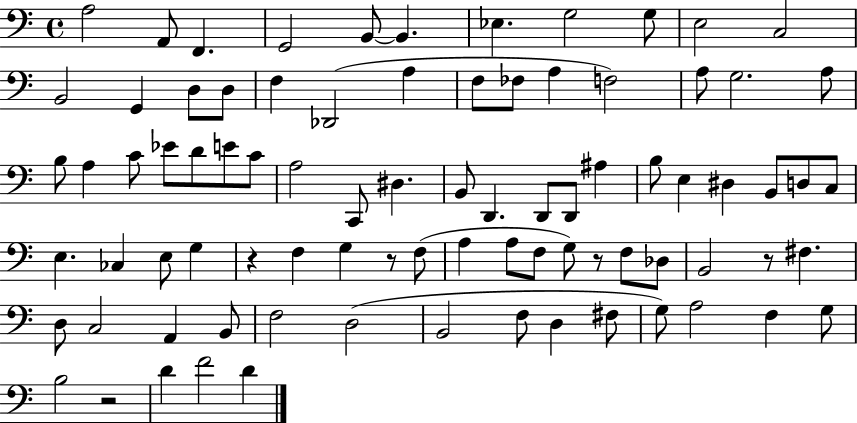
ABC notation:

X:1
T:
M:C
L:1/8
K:C clef=bass
A,4 A,, F,,3 | G,,4 B,,- B,,3 | _E,3 G,4 G, | E,4 C,4 |
B,,4 G,,2 D, D, | F,2 (_D,,4 A,2 | F, _F, A,2 =F,4) | A, G,6 A, |
B, A,2 C _E D =E C | A,4 C,, ^D,3 | B,, D,,3 D,, D,, ^A,2 | B, E,2 ^D,2 B,, =D, C, |
E,3 _C,2 E, G,2 | z2 F,2 G,2 z (F, | A,2 A, F, G,) z F, _D, | B,,4 z ^F,3 |
D, C,4 A,,2 B,, | F,4 (D,4 | B,,4 F, D,2 ^F, | G,) A,4 F,2 G, |
B,4 z4 | D2 F4 D2 |]